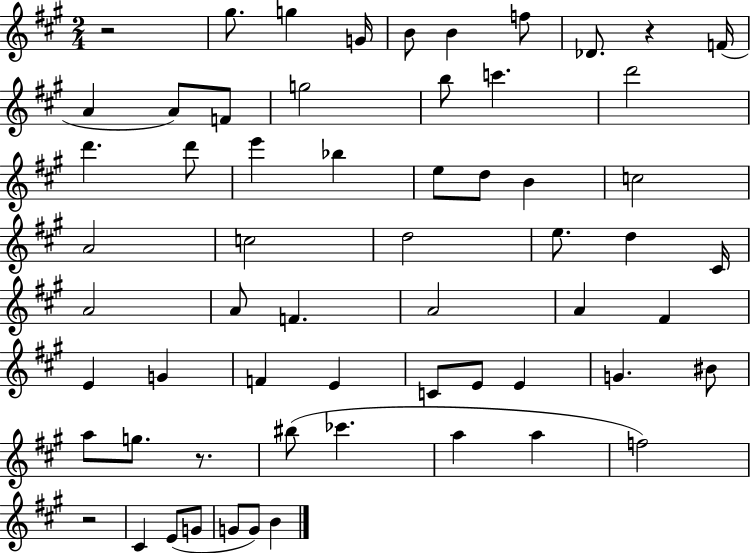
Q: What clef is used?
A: treble